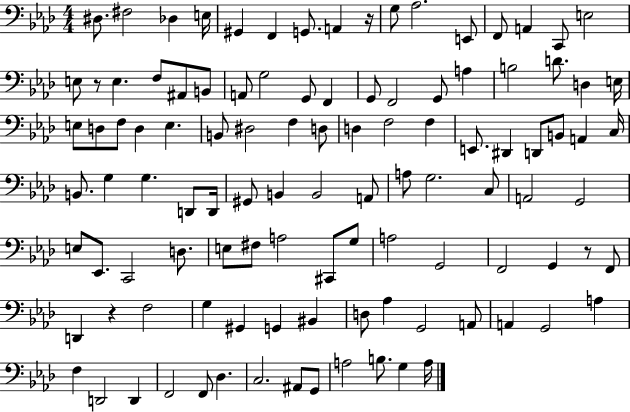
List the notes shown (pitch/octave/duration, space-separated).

D#3/e. F#3/h Db3/q E3/s G#2/q F2/q G2/e. A2/q R/s G3/e Ab3/h. E2/e F2/e A2/q C2/e E3/h E3/e R/e E3/q. F3/e A#2/e B2/e A2/e G3/h G2/e F2/q G2/e F2/h G2/e A3/q B3/h D4/e. D3/q E3/s E3/e D3/e F3/e D3/q E3/q. B2/e D#3/h F3/q D3/e D3/q F3/h F3/q E2/e. D#2/q D2/e B2/e A2/q C3/s B2/e. G3/q G3/q. D2/e D2/s G#2/e B2/q B2/h A2/e A3/e G3/h. C3/e A2/h G2/h E3/e Eb2/e. C2/h D3/e. E3/e F#3/e A3/h C#2/e G3/e A3/h G2/h F2/h G2/q R/e F2/e D2/q R/q F3/h G3/q G#2/q G2/q B#2/q D3/e Ab3/q G2/h A2/e A2/q G2/h A3/q F3/q D2/h D2/q F2/h F2/e Db3/q. C3/h. A#2/e G2/e A3/h B3/e. G3/q A3/s